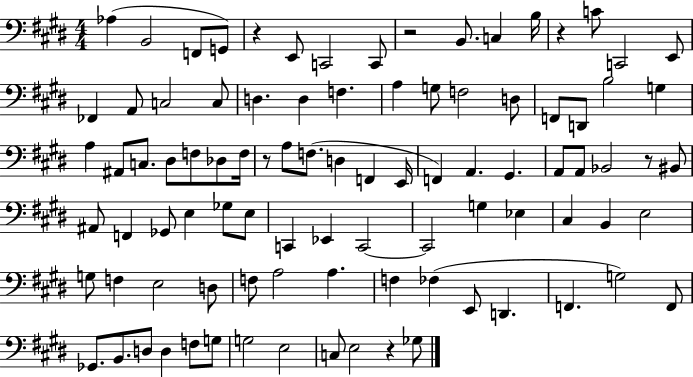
{
  \clef bass
  \numericTimeSignature
  \time 4/4
  \key e \major
  aes4( b,2 f,8 g,8) | r4 e,8 c,2 c,8 | r2 b,8. c4 b16 | r4 c'8 c,2 e,8 | \break fes,4 a,8 c2 c8 | d4. d4 f4. | a4 g8 f2 d8 | f,8 d,8 b2 g4 | \break a4 ais,8 c8. dis8 f8 des8 f16 | r8 a8 f8.( d4 f,4 e,16 | f,4) a,4. gis,4. | a,8 a,8 bes,2 r8 bis,8 | \break ais,8 f,4 ges,8 e4 ges8 e8 | c,4 ees,4 c,2~ | c,2 g4 ees4 | cis4 b,4 e2 | \break g8 f4 e2 d8 | f8 a2 a4. | f4 fes4( e,8 d,4. | f,4. g2) f,8 | \break ges,8. b,8. d8 d4 f8 g8 | g2 e2 | c8 e2 r4 ges8 | \bar "|."
}